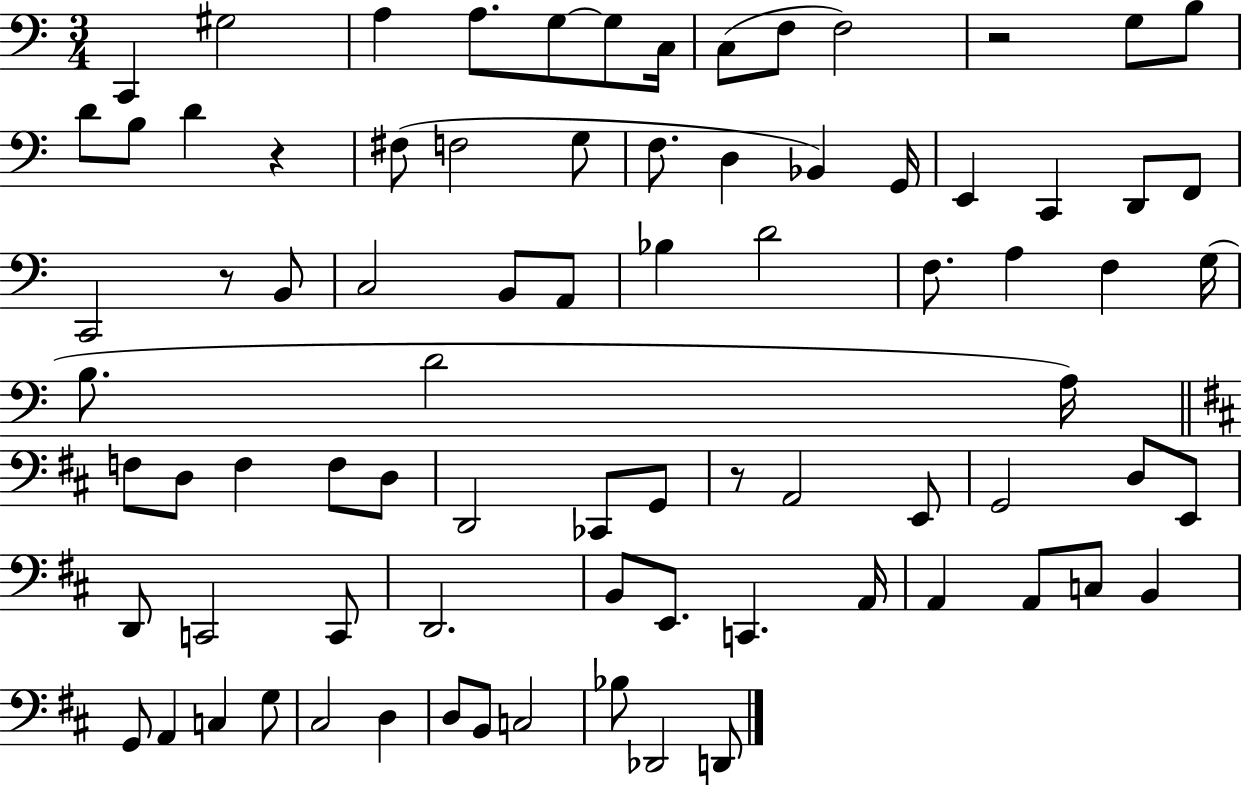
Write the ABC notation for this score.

X:1
T:
M:3/4
L:1/8
K:C clef=bass
C,,2 ^G,4 | A,2 A,3/2 G,- G, C,/2 | (C, F, F,4) | z4 G, B, |
D B, D2 z2 | (^F, =F,4 G, | F,3/2 D,2 _B,,2) G,,/2 | E,,2 C,,2 D,, F,, |
C,,4 z B,, | C,4 B,, A,, | _B,2 D4 | F,3/2 A,2 F,2 (G,/2 |
B,3/2 D4 A,/2) ||
K:D clef=bass
=F, D, =F,2 =F, D, | D,,4 _C,, G,, | z A,,4 E,, | G,,4 D, E,, |
D,, =C,,4 =C,, | D,,6 | B,, E,,3/2 =C,,3 A,,/2 | A,,2 A,, =C, B,,2 |
G,, A,,2 =C,2 G, | C,4 D,2 | D, B,, =C,4 | _B, _D,,4 =D,, |]